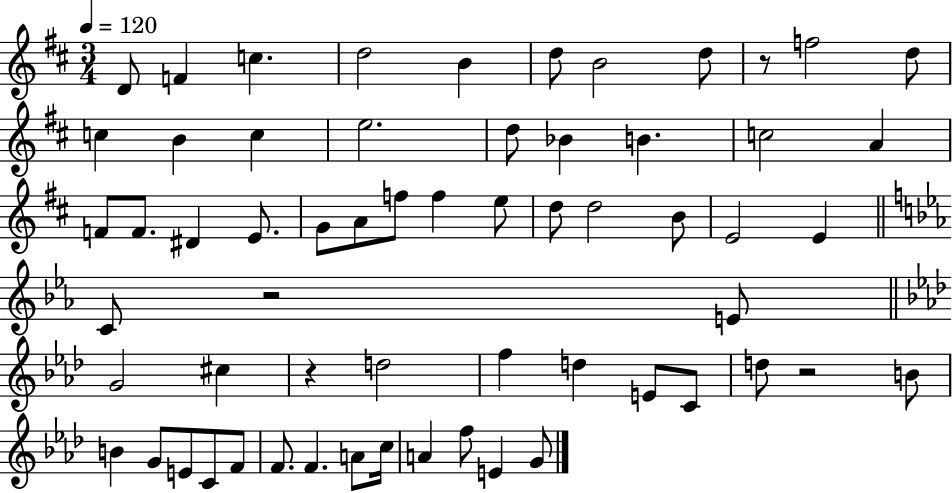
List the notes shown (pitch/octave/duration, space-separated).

D4/e F4/q C5/q. D5/h B4/q D5/e B4/h D5/e R/e F5/h D5/e C5/q B4/q C5/q E5/h. D5/e Bb4/q B4/q. C5/h A4/q F4/e F4/e. D#4/q E4/e. G4/e A4/e F5/e F5/q E5/e D5/e D5/h B4/e E4/h E4/q C4/e R/h E4/e G4/h C#5/q R/q D5/h F5/q D5/q E4/e C4/e D5/e R/h B4/e B4/q G4/e E4/e C4/e F4/e F4/e. F4/q. A4/e C5/s A4/q F5/e E4/q G4/e